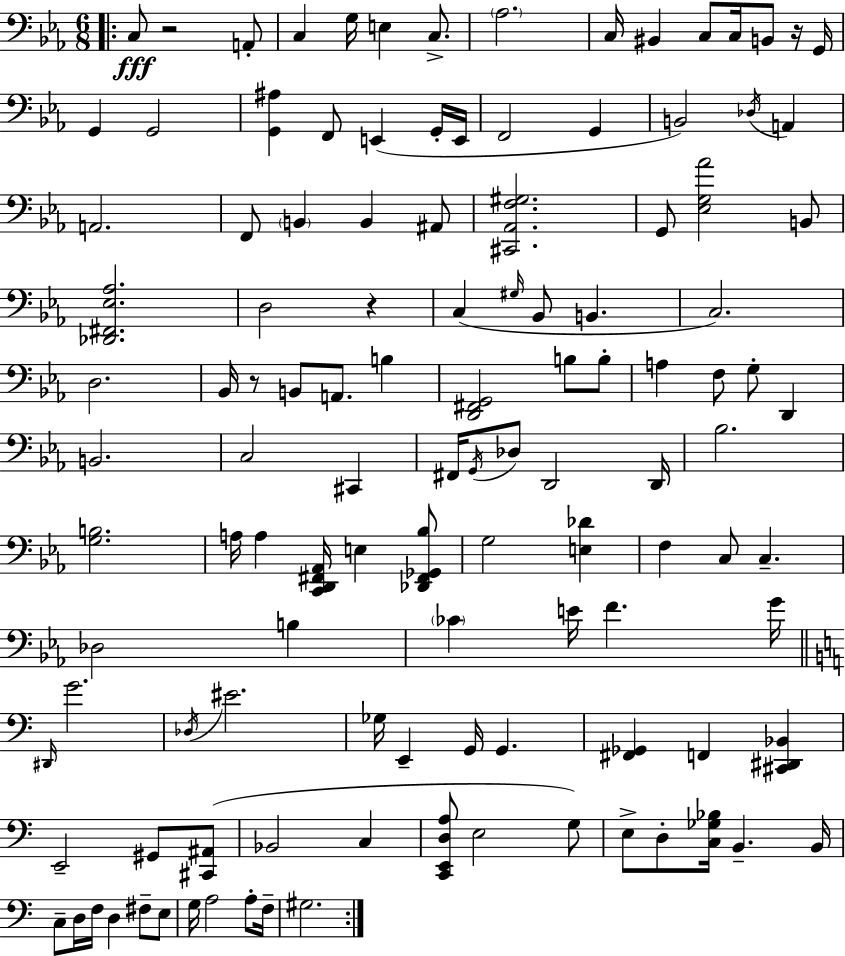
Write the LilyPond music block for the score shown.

{
  \clef bass
  \numericTimeSignature
  \time 6/8
  \key ees \major
  \repeat volta 2 { \bar ".|:" c8\fff r2 a,8-. | c4 g16 e4 c8.-> | \parenthesize aes2. | c16 bis,4 c8 c16 b,8 r16 g,16 | \break g,4 g,2 | <g, ais>4 f,8 e,4( g,16-. e,16 | f,2 g,4 | b,2) \acciaccatura { des16 } a,4 | \break a,2. | f,8 \parenthesize b,4 b,4 ais,8 | <cis, aes, f gis>2. | g,8 <ees g aes'>2 b,8 | \break <des, fis, ees aes>2. | d2 r4 | c4( \grace { gis16 } bes,8 b,4. | c2.) | \break d2. | bes,16 r8 b,8 a,8. b4 | <d, fis, g,>2 b8 b8-. | a4 f8 g8-. d,4 | \break b,2. | c2 cis,4 | fis,16 \acciaccatura { g,16 } des8 d,2 d,16 | bes2. | \break <g b>2. | a16 a4 <c, d, fis, aes,>16 e4 <des, fis, ges, bes>8 | g2 <e des'>4 | f4 c8 c4.-- | \break des2 b4 | \parenthesize ces'4 e'16 f'4. g'16 | \bar "||" \break \key c \major \grace { dis,16 } g'2. | \acciaccatura { des16 } eis'2. | ges16 e,4-- g,16 g,4. | <fis, ges,>4 f,4 <cis, dis, bes,>4 | \break e,2-- gis,8 <cis, ais,>8( | bes,2 c4 | <c, e, d a>8 e2 g8) | e8-> d8-. <c ges bes>16 b,4.-- b,16 | \break c8-- d16 f16 d4 fis8-- e8 | g16 a2 a8-. f16-- | gis2. | }
}